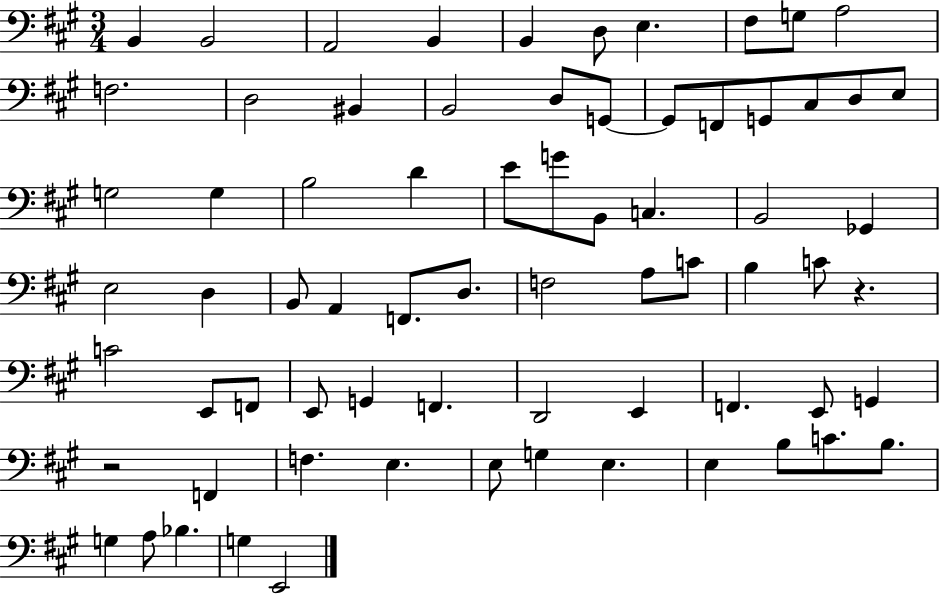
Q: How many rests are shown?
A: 2